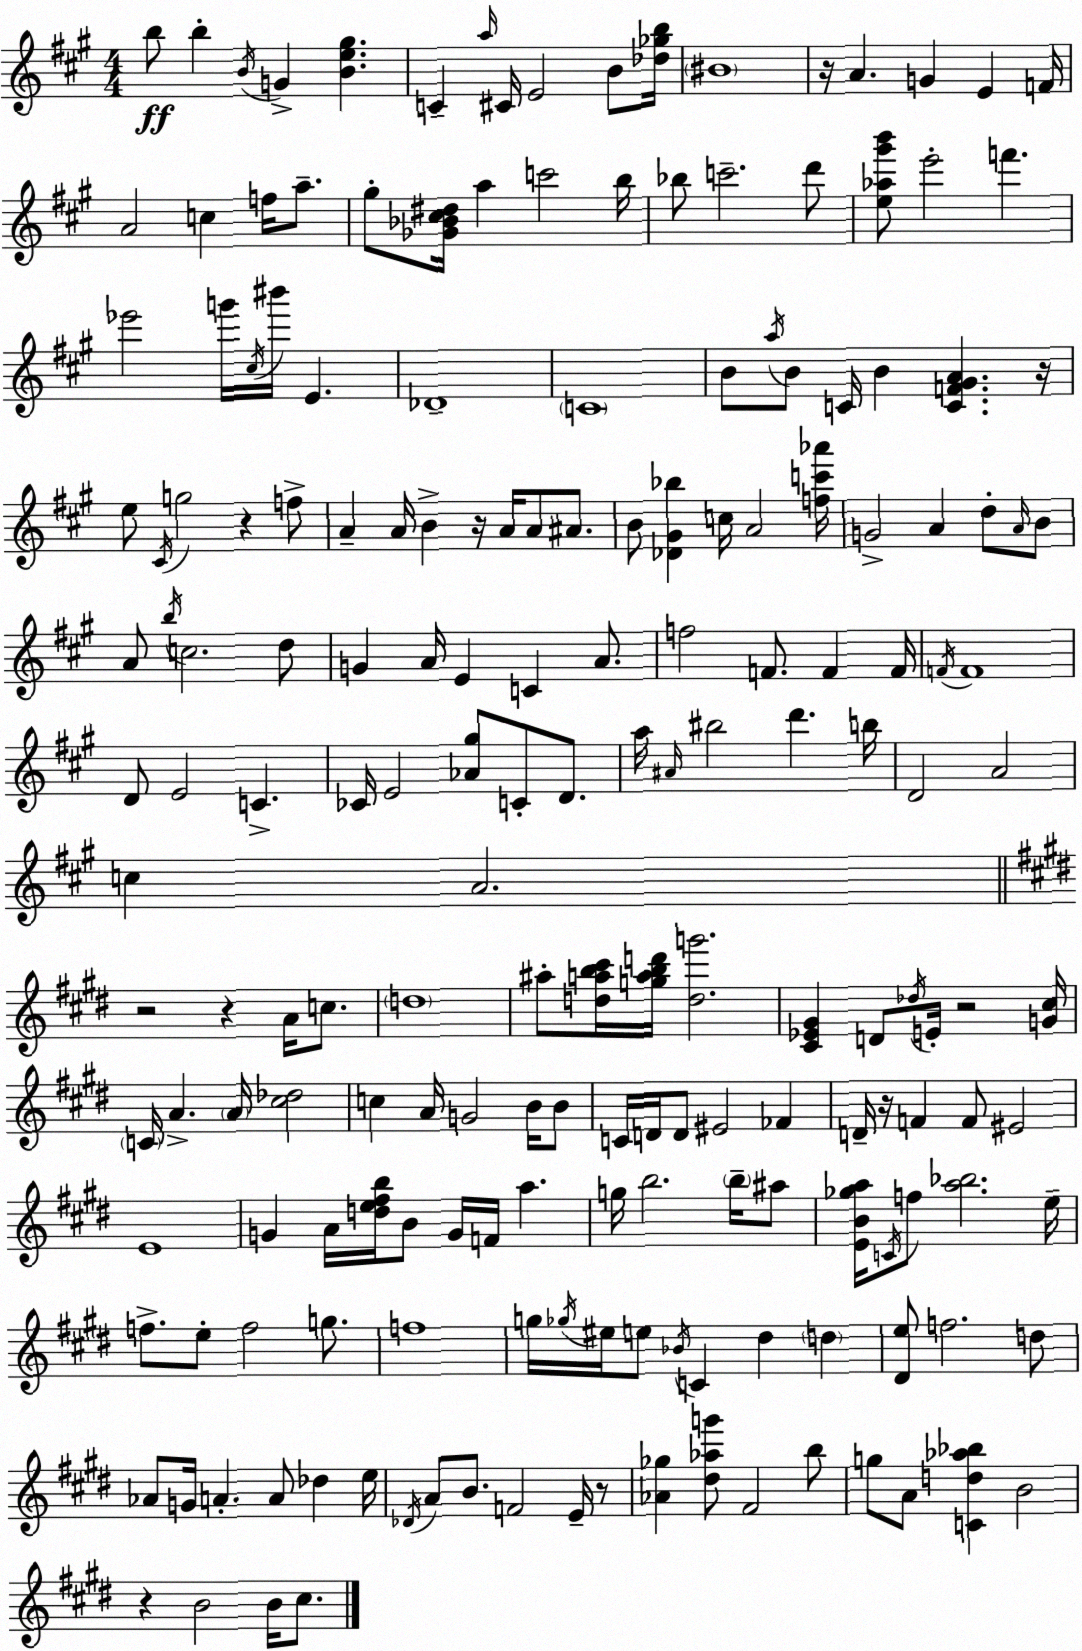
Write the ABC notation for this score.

X:1
T:
M:4/4
L:1/8
K:A
!ff!b .b2 {/B/2} !accent!=G2 [Be^g]3 | !tenuto!=C2 {a/2} ^C/2 E4 B [_d_gb]/2 | ^B8 | z/2 A3 =G2 E2 =F/2 |
A4 =c2 =f/2 !tenuto!a3/2 | .g [_G_Bc^d]/2 a2 =c'4 =b/2 | _b !tenuto!=c'6 d' | [e_ag'b'] .e'4 =f'3 |
_e'4 =g'/2 {/c/2} ^b'/2 =E3 | !tenuto!_D8 | =C8 | B {/a/2} B =C/2 B2 [=C=FGA]3 z/2 |
e {/C/2} =g4 z2 !accent!=f | !tenuto!A2 A/2 !accent!B2 z/2 A/2 A ^A3/2 | B [_DG_b]2 =c/2 A4 [=f=c'_a']/2 | !accent!=G4 A2 .d {A/2} B |
A {/b/2} =c6 d | =G2 A/2 E2 =C2 A3/2 | =f4 =F3/2 =F2 =F/2 | {/=F/2} =F8 |
D E4 !accent!=C3 | _C/2 E4 [_Ag] .=C D3/2 | a/2 {^A/2} ^b4 d'3 =b/2 | D4 A4 |
=c2 A6 ||
K:E
z4 z2 A/2 =c3/2 | =d8 | .^a [=d=abc']/2 [=g=ab=d']/2 [=d=g']6 | [C_EG]2 =D {/_d/2} .=E/2 z4 [=Gc]/2 |
=C/2 !accent!A3 A/2 [^c_d]4 | =c2 A/2 =G4 B/2 B | =C/2 =D/2 =D ^E4 _F2 | !tenuto!=D/2 z/2 =F2 =F ^E4 |
E8 | =G2 A/2 [=defb]/2 B =G/2 =F/2 a3 | =g/2 b6 !tenuto!b/2 ^a | [EB_ga]/2 {/=C/2} =f [a_b]6 !tenuto!e/2 |
!accent!=f3/2 .e =f4 =g3/2 | =f8 | =g/2 {/_g/2} ^e/2 =e {/_B/2} =C2 d2 =d2 | [De] =f6 =d |
_A =G/2 .=A3 =A _d2 e/2 | {/_D/2} A B3/2 =F4 !tenuto!E/2 z | [_A_g]2 [d_a=g'] F4 b | =g A [=C=d_a_b]2 =B4 |
z2 B4 B/2 c3/2 |]